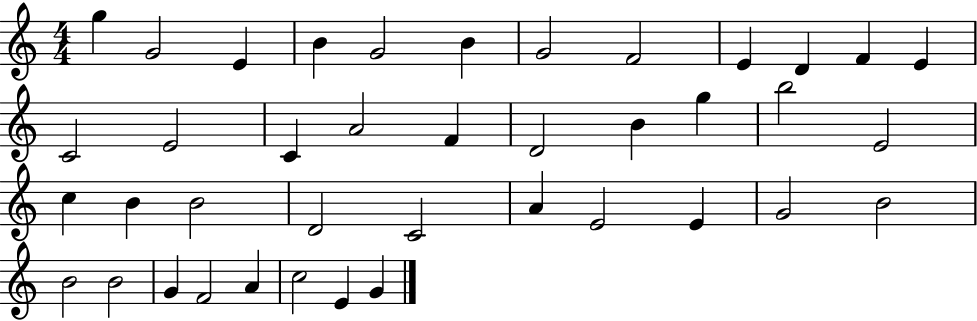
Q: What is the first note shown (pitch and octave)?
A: G5